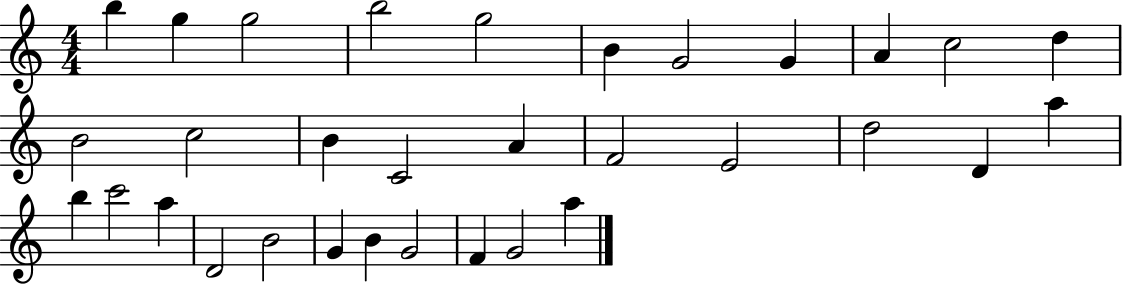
{
  \clef treble
  \numericTimeSignature
  \time 4/4
  \key c \major
  b''4 g''4 g''2 | b''2 g''2 | b'4 g'2 g'4 | a'4 c''2 d''4 | \break b'2 c''2 | b'4 c'2 a'4 | f'2 e'2 | d''2 d'4 a''4 | \break b''4 c'''2 a''4 | d'2 b'2 | g'4 b'4 g'2 | f'4 g'2 a''4 | \break \bar "|."
}